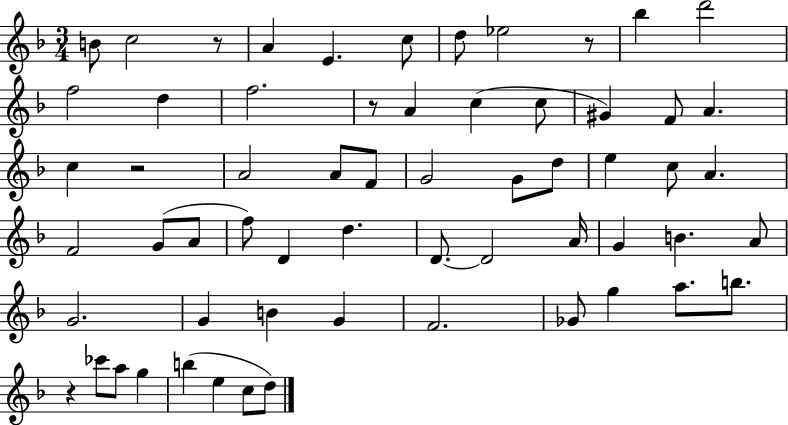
B4/e C5/h R/e A4/q E4/q. C5/e D5/e Eb5/h R/e Bb5/q D6/h F5/h D5/q F5/h. R/e A4/q C5/q C5/e G#4/q F4/e A4/q. C5/q R/h A4/h A4/e F4/e G4/h G4/e D5/e E5/q C5/e A4/q. F4/h G4/e A4/e F5/e D4/q D5/q. D4/e. D4/h A4/s G4/q B4/q. A4/e G4/h. G4/q B4/q G4/q F4/h. Gb4/e G5/q A5/e. B5/e. R/q Cb6/e A5/e G5/q B5/q E5/q C5/e D5/e